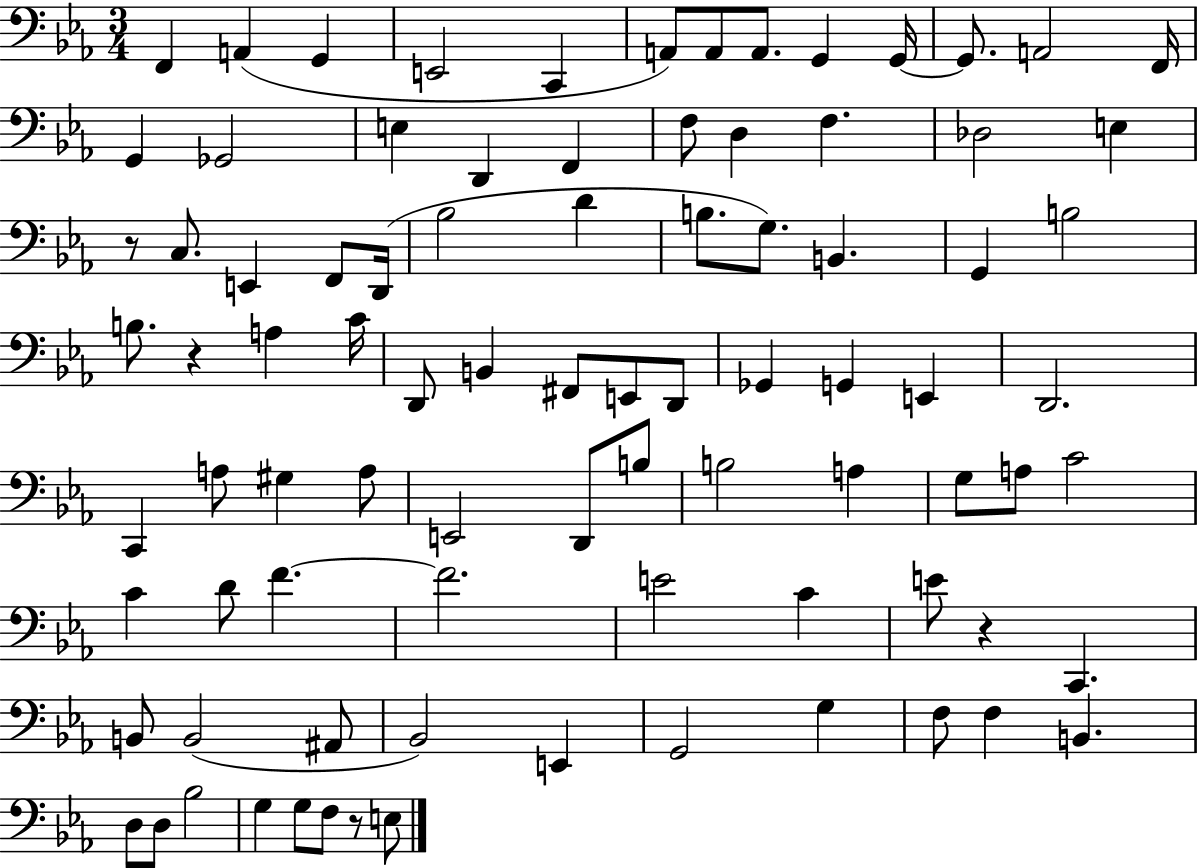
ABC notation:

X:1
T:
M:3/4
L:1/8
K:Eb clef=bass
F,,2 (=A,,2 G,,2 | =E,,4 C,,2 | =A,,) =A,, =A,,3/2 G,,2 G,,/2- | G,,3/2 =A,,4 F,,/2 |
G,,2 _G,,4 | =E,2 D,,2 F,,2 | F, D,2 F,3 | _D,4 =E,2 |
z C,3/2 =E,,2 F,, (D,,/2 | B,4 D2 | =B,3/2 G,3/2) =B,,3 | G,,2 =B,4 |
=B,3/2 z2 =A,2 C/2 | D,, =B,,2 ^F,, =E,, D,, | _G,,2 =G,,2 =E,,2 | D,,6 |
C,,2 =A, ^G,2 =A, | =E,,4 D,, =B, | =B,4 =A,2 | G, =A, C4 |
C2 D F3- | F6 | =E4 C2 | =E z2 C,,3 |
=B,, (=B,,4 ^A,, | B,,4) =E,,2 | G,,4 G,2 | F, F,2 =B,,3 |
D, D, B,4 | G,2 G, F, z =E, |]